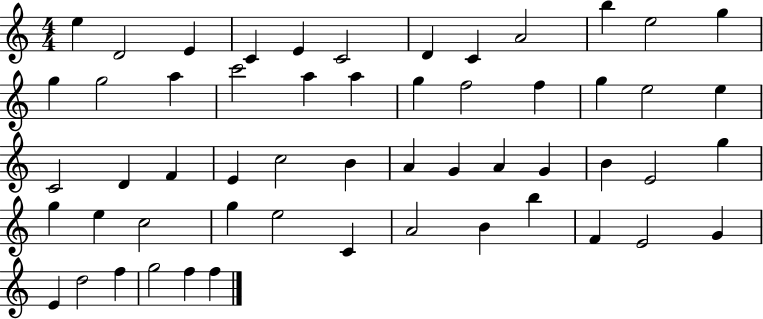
{
  \clef treble
  \numericTimeSignature
  \time 4/4
  \key c \major
  e''4 d'2 e'4 | c'4 e'4 c'2 | d'4 c'4 a'2 | b''4 e''2 g''4 | \break g''4 g''2 a''4 | c'''2 a''4 a''4 | g''4 f''2 f''4 | g''4 e''2 e''4 | \break c'2 d'4 f'4 | e'4 c''2 b'4 | a'4 g'4 a'4 g'4 | b'4 e'2 g''4 | \break g''4 e''4 c''2 | g''4 e''2 c'4 | a'2 b'4 b''4 | f'4 e'2 g'4 | \break e'4 d''2 f''4 | g''2 f''4 f''4 | \bar "|."
}